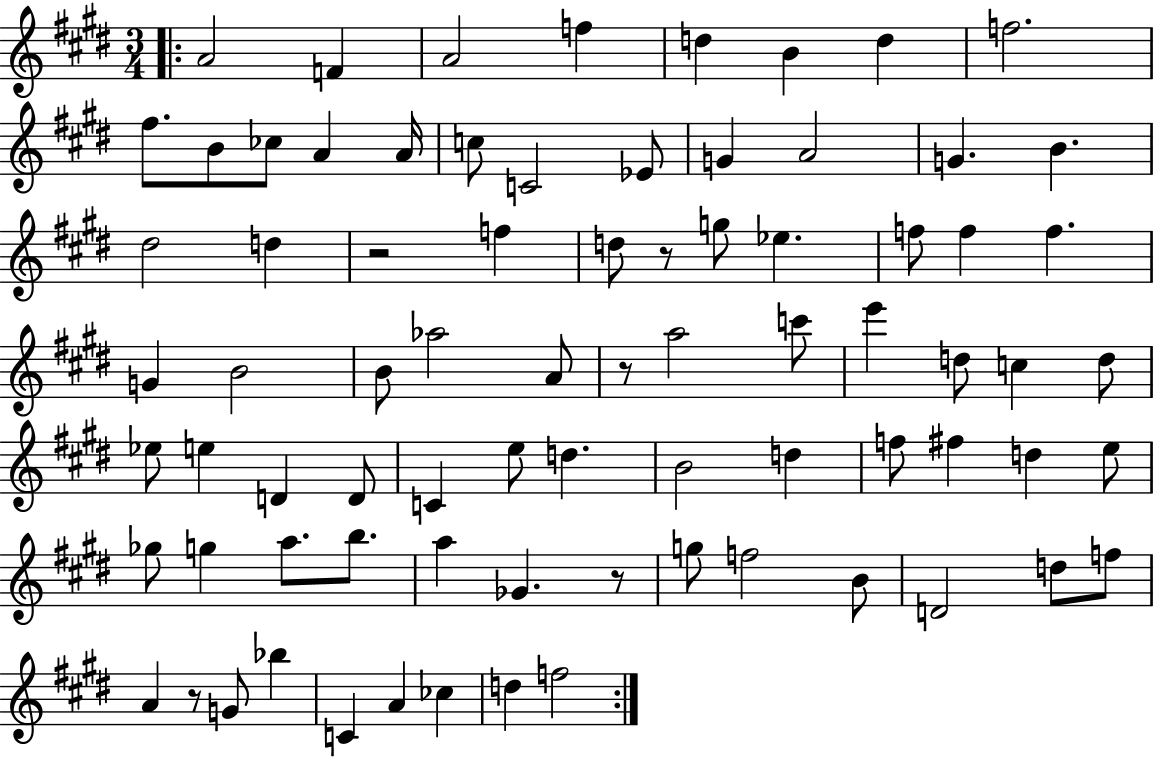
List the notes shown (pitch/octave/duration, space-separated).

A4/h F4/q A4/h F5/q D5/q B4/q D5/q F5/h. F#5/e. B4/e Cb5/e A4/q A4/s C5/e C4/h Eb4/e G4/q A4/h G4/q. B4/q. D#5/h D5/q R/h F5/q D5/e R/e G5/e Eb5/q. F5/e F5/q F5/q. G4/q B4/h B4/e Ab5/h A4/e R/e A5/h C6/e E6/q D5/e C5/q D5/e Eb5/e E5/q D4/q D4/e C4/q E5/e D5/q. B4/h D5/q F5/e F#5/q D5/q E5/e Gb5/e G5/q A5/e. B5/e. A5/q Gb4/q. R/e G5/e F5/h B4/e D4/h D5/e F5/e A4/q R/e G4/e Bb5/q C4/q A4/q Cb5/q D5/q F5/h